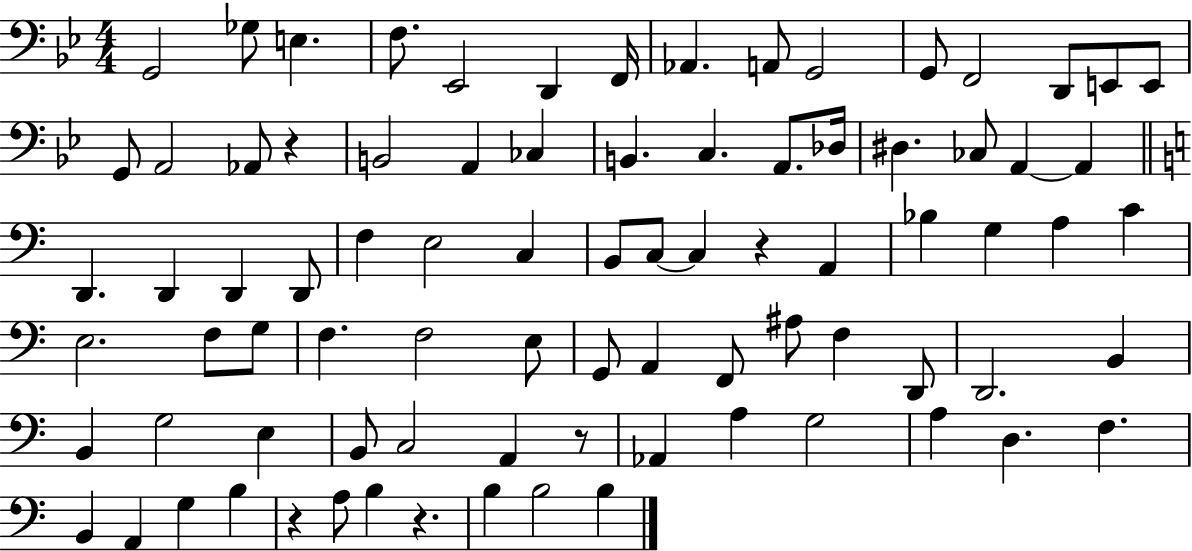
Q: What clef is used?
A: bass